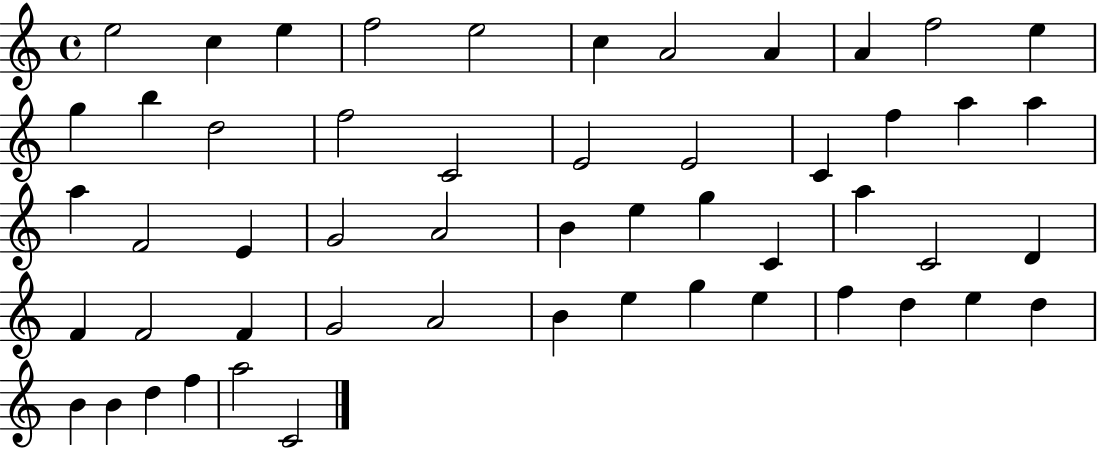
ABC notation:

X:1
T:
M:C
L:1/8
K:C
e4 c2 e2 | f4 e4 | c2 A4 A2 | A2 f4 e2 |
g2 b2 d4 | f4 C4 | E4 E4 | C2 f2 a2 a2 |
a2 F4 E2 | G4 A4 | B2 e2 g2 C2 | a2 C4 D2 |
F2 F4 F2 | G4 A4 | B2 e2 g2 e2 | f2 d2 e2 d2 |
B2 B2 d2 f2 | a4 C4 |]